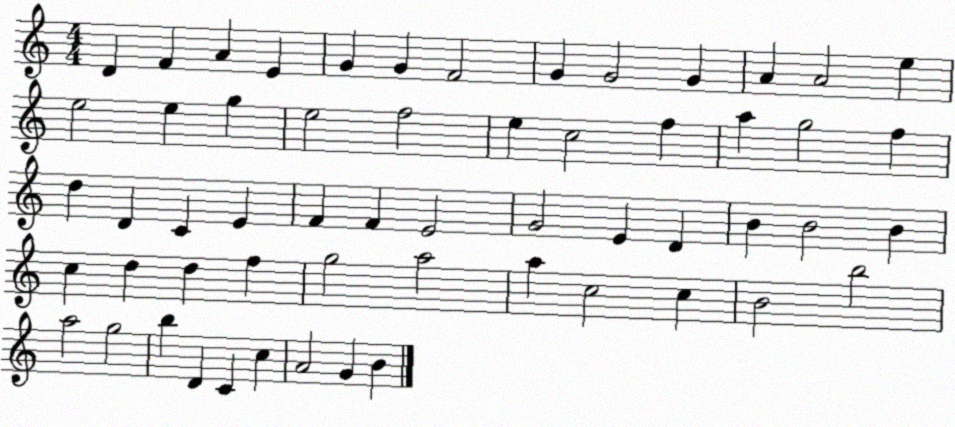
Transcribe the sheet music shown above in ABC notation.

X:1
T:
M:4/4
L:1/8
K:C
D2 F2 A2 E2 | G2 G2 F4 | G2 G4 G2 | A2 A4 e2 |
e4 e2 g2 | e4 f4 | e2 c4 f2 | a2 g4 f2 |
d2 D2 C2 E2 | F2 F2 E4 | G4 E2 D2 | B2 B4 B2 |
c2 d2 d2 f2 | g4 a4 | a2 c4 c2 | B4 b4 |
a4 g4 | b2 D2 C2 c2 | A4 G2 B2 |]